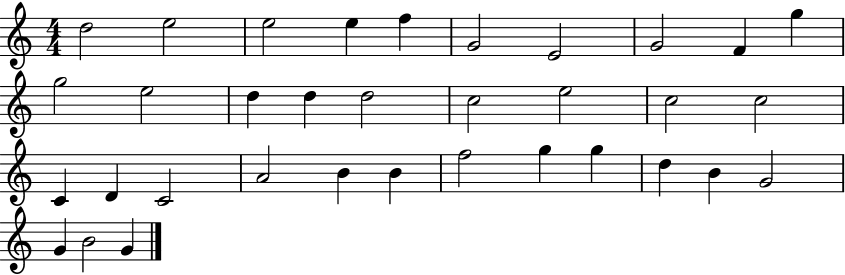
{
  \clef treble
  \numericTimeSignature
  \time 4/4
  \key c \major
  d''2 e''2 | e''2 e''4 f''4 | g'2 e'2 | g'2 f'4 g''4 | \break g''2 e''2 | d''4 d''4 d''2 | c''2 e''2 | c''2 c''2 | \break c'4 d'4 c'2 | a'2 b'4 b'4 | f''2 g''4 g''4 | d''4 b'4 g'2 | \break g'4 b'2 g'4 | \bar "|."
}